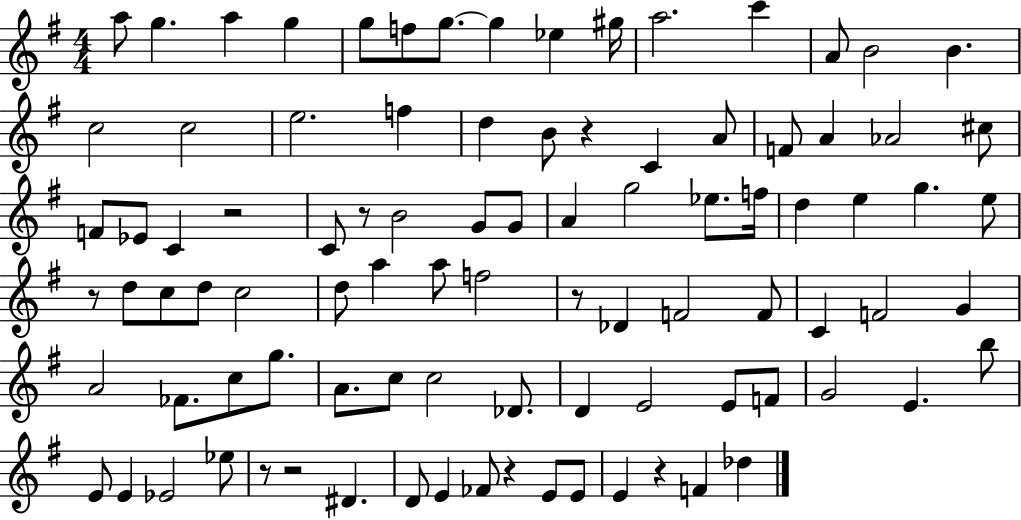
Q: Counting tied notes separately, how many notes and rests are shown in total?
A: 93